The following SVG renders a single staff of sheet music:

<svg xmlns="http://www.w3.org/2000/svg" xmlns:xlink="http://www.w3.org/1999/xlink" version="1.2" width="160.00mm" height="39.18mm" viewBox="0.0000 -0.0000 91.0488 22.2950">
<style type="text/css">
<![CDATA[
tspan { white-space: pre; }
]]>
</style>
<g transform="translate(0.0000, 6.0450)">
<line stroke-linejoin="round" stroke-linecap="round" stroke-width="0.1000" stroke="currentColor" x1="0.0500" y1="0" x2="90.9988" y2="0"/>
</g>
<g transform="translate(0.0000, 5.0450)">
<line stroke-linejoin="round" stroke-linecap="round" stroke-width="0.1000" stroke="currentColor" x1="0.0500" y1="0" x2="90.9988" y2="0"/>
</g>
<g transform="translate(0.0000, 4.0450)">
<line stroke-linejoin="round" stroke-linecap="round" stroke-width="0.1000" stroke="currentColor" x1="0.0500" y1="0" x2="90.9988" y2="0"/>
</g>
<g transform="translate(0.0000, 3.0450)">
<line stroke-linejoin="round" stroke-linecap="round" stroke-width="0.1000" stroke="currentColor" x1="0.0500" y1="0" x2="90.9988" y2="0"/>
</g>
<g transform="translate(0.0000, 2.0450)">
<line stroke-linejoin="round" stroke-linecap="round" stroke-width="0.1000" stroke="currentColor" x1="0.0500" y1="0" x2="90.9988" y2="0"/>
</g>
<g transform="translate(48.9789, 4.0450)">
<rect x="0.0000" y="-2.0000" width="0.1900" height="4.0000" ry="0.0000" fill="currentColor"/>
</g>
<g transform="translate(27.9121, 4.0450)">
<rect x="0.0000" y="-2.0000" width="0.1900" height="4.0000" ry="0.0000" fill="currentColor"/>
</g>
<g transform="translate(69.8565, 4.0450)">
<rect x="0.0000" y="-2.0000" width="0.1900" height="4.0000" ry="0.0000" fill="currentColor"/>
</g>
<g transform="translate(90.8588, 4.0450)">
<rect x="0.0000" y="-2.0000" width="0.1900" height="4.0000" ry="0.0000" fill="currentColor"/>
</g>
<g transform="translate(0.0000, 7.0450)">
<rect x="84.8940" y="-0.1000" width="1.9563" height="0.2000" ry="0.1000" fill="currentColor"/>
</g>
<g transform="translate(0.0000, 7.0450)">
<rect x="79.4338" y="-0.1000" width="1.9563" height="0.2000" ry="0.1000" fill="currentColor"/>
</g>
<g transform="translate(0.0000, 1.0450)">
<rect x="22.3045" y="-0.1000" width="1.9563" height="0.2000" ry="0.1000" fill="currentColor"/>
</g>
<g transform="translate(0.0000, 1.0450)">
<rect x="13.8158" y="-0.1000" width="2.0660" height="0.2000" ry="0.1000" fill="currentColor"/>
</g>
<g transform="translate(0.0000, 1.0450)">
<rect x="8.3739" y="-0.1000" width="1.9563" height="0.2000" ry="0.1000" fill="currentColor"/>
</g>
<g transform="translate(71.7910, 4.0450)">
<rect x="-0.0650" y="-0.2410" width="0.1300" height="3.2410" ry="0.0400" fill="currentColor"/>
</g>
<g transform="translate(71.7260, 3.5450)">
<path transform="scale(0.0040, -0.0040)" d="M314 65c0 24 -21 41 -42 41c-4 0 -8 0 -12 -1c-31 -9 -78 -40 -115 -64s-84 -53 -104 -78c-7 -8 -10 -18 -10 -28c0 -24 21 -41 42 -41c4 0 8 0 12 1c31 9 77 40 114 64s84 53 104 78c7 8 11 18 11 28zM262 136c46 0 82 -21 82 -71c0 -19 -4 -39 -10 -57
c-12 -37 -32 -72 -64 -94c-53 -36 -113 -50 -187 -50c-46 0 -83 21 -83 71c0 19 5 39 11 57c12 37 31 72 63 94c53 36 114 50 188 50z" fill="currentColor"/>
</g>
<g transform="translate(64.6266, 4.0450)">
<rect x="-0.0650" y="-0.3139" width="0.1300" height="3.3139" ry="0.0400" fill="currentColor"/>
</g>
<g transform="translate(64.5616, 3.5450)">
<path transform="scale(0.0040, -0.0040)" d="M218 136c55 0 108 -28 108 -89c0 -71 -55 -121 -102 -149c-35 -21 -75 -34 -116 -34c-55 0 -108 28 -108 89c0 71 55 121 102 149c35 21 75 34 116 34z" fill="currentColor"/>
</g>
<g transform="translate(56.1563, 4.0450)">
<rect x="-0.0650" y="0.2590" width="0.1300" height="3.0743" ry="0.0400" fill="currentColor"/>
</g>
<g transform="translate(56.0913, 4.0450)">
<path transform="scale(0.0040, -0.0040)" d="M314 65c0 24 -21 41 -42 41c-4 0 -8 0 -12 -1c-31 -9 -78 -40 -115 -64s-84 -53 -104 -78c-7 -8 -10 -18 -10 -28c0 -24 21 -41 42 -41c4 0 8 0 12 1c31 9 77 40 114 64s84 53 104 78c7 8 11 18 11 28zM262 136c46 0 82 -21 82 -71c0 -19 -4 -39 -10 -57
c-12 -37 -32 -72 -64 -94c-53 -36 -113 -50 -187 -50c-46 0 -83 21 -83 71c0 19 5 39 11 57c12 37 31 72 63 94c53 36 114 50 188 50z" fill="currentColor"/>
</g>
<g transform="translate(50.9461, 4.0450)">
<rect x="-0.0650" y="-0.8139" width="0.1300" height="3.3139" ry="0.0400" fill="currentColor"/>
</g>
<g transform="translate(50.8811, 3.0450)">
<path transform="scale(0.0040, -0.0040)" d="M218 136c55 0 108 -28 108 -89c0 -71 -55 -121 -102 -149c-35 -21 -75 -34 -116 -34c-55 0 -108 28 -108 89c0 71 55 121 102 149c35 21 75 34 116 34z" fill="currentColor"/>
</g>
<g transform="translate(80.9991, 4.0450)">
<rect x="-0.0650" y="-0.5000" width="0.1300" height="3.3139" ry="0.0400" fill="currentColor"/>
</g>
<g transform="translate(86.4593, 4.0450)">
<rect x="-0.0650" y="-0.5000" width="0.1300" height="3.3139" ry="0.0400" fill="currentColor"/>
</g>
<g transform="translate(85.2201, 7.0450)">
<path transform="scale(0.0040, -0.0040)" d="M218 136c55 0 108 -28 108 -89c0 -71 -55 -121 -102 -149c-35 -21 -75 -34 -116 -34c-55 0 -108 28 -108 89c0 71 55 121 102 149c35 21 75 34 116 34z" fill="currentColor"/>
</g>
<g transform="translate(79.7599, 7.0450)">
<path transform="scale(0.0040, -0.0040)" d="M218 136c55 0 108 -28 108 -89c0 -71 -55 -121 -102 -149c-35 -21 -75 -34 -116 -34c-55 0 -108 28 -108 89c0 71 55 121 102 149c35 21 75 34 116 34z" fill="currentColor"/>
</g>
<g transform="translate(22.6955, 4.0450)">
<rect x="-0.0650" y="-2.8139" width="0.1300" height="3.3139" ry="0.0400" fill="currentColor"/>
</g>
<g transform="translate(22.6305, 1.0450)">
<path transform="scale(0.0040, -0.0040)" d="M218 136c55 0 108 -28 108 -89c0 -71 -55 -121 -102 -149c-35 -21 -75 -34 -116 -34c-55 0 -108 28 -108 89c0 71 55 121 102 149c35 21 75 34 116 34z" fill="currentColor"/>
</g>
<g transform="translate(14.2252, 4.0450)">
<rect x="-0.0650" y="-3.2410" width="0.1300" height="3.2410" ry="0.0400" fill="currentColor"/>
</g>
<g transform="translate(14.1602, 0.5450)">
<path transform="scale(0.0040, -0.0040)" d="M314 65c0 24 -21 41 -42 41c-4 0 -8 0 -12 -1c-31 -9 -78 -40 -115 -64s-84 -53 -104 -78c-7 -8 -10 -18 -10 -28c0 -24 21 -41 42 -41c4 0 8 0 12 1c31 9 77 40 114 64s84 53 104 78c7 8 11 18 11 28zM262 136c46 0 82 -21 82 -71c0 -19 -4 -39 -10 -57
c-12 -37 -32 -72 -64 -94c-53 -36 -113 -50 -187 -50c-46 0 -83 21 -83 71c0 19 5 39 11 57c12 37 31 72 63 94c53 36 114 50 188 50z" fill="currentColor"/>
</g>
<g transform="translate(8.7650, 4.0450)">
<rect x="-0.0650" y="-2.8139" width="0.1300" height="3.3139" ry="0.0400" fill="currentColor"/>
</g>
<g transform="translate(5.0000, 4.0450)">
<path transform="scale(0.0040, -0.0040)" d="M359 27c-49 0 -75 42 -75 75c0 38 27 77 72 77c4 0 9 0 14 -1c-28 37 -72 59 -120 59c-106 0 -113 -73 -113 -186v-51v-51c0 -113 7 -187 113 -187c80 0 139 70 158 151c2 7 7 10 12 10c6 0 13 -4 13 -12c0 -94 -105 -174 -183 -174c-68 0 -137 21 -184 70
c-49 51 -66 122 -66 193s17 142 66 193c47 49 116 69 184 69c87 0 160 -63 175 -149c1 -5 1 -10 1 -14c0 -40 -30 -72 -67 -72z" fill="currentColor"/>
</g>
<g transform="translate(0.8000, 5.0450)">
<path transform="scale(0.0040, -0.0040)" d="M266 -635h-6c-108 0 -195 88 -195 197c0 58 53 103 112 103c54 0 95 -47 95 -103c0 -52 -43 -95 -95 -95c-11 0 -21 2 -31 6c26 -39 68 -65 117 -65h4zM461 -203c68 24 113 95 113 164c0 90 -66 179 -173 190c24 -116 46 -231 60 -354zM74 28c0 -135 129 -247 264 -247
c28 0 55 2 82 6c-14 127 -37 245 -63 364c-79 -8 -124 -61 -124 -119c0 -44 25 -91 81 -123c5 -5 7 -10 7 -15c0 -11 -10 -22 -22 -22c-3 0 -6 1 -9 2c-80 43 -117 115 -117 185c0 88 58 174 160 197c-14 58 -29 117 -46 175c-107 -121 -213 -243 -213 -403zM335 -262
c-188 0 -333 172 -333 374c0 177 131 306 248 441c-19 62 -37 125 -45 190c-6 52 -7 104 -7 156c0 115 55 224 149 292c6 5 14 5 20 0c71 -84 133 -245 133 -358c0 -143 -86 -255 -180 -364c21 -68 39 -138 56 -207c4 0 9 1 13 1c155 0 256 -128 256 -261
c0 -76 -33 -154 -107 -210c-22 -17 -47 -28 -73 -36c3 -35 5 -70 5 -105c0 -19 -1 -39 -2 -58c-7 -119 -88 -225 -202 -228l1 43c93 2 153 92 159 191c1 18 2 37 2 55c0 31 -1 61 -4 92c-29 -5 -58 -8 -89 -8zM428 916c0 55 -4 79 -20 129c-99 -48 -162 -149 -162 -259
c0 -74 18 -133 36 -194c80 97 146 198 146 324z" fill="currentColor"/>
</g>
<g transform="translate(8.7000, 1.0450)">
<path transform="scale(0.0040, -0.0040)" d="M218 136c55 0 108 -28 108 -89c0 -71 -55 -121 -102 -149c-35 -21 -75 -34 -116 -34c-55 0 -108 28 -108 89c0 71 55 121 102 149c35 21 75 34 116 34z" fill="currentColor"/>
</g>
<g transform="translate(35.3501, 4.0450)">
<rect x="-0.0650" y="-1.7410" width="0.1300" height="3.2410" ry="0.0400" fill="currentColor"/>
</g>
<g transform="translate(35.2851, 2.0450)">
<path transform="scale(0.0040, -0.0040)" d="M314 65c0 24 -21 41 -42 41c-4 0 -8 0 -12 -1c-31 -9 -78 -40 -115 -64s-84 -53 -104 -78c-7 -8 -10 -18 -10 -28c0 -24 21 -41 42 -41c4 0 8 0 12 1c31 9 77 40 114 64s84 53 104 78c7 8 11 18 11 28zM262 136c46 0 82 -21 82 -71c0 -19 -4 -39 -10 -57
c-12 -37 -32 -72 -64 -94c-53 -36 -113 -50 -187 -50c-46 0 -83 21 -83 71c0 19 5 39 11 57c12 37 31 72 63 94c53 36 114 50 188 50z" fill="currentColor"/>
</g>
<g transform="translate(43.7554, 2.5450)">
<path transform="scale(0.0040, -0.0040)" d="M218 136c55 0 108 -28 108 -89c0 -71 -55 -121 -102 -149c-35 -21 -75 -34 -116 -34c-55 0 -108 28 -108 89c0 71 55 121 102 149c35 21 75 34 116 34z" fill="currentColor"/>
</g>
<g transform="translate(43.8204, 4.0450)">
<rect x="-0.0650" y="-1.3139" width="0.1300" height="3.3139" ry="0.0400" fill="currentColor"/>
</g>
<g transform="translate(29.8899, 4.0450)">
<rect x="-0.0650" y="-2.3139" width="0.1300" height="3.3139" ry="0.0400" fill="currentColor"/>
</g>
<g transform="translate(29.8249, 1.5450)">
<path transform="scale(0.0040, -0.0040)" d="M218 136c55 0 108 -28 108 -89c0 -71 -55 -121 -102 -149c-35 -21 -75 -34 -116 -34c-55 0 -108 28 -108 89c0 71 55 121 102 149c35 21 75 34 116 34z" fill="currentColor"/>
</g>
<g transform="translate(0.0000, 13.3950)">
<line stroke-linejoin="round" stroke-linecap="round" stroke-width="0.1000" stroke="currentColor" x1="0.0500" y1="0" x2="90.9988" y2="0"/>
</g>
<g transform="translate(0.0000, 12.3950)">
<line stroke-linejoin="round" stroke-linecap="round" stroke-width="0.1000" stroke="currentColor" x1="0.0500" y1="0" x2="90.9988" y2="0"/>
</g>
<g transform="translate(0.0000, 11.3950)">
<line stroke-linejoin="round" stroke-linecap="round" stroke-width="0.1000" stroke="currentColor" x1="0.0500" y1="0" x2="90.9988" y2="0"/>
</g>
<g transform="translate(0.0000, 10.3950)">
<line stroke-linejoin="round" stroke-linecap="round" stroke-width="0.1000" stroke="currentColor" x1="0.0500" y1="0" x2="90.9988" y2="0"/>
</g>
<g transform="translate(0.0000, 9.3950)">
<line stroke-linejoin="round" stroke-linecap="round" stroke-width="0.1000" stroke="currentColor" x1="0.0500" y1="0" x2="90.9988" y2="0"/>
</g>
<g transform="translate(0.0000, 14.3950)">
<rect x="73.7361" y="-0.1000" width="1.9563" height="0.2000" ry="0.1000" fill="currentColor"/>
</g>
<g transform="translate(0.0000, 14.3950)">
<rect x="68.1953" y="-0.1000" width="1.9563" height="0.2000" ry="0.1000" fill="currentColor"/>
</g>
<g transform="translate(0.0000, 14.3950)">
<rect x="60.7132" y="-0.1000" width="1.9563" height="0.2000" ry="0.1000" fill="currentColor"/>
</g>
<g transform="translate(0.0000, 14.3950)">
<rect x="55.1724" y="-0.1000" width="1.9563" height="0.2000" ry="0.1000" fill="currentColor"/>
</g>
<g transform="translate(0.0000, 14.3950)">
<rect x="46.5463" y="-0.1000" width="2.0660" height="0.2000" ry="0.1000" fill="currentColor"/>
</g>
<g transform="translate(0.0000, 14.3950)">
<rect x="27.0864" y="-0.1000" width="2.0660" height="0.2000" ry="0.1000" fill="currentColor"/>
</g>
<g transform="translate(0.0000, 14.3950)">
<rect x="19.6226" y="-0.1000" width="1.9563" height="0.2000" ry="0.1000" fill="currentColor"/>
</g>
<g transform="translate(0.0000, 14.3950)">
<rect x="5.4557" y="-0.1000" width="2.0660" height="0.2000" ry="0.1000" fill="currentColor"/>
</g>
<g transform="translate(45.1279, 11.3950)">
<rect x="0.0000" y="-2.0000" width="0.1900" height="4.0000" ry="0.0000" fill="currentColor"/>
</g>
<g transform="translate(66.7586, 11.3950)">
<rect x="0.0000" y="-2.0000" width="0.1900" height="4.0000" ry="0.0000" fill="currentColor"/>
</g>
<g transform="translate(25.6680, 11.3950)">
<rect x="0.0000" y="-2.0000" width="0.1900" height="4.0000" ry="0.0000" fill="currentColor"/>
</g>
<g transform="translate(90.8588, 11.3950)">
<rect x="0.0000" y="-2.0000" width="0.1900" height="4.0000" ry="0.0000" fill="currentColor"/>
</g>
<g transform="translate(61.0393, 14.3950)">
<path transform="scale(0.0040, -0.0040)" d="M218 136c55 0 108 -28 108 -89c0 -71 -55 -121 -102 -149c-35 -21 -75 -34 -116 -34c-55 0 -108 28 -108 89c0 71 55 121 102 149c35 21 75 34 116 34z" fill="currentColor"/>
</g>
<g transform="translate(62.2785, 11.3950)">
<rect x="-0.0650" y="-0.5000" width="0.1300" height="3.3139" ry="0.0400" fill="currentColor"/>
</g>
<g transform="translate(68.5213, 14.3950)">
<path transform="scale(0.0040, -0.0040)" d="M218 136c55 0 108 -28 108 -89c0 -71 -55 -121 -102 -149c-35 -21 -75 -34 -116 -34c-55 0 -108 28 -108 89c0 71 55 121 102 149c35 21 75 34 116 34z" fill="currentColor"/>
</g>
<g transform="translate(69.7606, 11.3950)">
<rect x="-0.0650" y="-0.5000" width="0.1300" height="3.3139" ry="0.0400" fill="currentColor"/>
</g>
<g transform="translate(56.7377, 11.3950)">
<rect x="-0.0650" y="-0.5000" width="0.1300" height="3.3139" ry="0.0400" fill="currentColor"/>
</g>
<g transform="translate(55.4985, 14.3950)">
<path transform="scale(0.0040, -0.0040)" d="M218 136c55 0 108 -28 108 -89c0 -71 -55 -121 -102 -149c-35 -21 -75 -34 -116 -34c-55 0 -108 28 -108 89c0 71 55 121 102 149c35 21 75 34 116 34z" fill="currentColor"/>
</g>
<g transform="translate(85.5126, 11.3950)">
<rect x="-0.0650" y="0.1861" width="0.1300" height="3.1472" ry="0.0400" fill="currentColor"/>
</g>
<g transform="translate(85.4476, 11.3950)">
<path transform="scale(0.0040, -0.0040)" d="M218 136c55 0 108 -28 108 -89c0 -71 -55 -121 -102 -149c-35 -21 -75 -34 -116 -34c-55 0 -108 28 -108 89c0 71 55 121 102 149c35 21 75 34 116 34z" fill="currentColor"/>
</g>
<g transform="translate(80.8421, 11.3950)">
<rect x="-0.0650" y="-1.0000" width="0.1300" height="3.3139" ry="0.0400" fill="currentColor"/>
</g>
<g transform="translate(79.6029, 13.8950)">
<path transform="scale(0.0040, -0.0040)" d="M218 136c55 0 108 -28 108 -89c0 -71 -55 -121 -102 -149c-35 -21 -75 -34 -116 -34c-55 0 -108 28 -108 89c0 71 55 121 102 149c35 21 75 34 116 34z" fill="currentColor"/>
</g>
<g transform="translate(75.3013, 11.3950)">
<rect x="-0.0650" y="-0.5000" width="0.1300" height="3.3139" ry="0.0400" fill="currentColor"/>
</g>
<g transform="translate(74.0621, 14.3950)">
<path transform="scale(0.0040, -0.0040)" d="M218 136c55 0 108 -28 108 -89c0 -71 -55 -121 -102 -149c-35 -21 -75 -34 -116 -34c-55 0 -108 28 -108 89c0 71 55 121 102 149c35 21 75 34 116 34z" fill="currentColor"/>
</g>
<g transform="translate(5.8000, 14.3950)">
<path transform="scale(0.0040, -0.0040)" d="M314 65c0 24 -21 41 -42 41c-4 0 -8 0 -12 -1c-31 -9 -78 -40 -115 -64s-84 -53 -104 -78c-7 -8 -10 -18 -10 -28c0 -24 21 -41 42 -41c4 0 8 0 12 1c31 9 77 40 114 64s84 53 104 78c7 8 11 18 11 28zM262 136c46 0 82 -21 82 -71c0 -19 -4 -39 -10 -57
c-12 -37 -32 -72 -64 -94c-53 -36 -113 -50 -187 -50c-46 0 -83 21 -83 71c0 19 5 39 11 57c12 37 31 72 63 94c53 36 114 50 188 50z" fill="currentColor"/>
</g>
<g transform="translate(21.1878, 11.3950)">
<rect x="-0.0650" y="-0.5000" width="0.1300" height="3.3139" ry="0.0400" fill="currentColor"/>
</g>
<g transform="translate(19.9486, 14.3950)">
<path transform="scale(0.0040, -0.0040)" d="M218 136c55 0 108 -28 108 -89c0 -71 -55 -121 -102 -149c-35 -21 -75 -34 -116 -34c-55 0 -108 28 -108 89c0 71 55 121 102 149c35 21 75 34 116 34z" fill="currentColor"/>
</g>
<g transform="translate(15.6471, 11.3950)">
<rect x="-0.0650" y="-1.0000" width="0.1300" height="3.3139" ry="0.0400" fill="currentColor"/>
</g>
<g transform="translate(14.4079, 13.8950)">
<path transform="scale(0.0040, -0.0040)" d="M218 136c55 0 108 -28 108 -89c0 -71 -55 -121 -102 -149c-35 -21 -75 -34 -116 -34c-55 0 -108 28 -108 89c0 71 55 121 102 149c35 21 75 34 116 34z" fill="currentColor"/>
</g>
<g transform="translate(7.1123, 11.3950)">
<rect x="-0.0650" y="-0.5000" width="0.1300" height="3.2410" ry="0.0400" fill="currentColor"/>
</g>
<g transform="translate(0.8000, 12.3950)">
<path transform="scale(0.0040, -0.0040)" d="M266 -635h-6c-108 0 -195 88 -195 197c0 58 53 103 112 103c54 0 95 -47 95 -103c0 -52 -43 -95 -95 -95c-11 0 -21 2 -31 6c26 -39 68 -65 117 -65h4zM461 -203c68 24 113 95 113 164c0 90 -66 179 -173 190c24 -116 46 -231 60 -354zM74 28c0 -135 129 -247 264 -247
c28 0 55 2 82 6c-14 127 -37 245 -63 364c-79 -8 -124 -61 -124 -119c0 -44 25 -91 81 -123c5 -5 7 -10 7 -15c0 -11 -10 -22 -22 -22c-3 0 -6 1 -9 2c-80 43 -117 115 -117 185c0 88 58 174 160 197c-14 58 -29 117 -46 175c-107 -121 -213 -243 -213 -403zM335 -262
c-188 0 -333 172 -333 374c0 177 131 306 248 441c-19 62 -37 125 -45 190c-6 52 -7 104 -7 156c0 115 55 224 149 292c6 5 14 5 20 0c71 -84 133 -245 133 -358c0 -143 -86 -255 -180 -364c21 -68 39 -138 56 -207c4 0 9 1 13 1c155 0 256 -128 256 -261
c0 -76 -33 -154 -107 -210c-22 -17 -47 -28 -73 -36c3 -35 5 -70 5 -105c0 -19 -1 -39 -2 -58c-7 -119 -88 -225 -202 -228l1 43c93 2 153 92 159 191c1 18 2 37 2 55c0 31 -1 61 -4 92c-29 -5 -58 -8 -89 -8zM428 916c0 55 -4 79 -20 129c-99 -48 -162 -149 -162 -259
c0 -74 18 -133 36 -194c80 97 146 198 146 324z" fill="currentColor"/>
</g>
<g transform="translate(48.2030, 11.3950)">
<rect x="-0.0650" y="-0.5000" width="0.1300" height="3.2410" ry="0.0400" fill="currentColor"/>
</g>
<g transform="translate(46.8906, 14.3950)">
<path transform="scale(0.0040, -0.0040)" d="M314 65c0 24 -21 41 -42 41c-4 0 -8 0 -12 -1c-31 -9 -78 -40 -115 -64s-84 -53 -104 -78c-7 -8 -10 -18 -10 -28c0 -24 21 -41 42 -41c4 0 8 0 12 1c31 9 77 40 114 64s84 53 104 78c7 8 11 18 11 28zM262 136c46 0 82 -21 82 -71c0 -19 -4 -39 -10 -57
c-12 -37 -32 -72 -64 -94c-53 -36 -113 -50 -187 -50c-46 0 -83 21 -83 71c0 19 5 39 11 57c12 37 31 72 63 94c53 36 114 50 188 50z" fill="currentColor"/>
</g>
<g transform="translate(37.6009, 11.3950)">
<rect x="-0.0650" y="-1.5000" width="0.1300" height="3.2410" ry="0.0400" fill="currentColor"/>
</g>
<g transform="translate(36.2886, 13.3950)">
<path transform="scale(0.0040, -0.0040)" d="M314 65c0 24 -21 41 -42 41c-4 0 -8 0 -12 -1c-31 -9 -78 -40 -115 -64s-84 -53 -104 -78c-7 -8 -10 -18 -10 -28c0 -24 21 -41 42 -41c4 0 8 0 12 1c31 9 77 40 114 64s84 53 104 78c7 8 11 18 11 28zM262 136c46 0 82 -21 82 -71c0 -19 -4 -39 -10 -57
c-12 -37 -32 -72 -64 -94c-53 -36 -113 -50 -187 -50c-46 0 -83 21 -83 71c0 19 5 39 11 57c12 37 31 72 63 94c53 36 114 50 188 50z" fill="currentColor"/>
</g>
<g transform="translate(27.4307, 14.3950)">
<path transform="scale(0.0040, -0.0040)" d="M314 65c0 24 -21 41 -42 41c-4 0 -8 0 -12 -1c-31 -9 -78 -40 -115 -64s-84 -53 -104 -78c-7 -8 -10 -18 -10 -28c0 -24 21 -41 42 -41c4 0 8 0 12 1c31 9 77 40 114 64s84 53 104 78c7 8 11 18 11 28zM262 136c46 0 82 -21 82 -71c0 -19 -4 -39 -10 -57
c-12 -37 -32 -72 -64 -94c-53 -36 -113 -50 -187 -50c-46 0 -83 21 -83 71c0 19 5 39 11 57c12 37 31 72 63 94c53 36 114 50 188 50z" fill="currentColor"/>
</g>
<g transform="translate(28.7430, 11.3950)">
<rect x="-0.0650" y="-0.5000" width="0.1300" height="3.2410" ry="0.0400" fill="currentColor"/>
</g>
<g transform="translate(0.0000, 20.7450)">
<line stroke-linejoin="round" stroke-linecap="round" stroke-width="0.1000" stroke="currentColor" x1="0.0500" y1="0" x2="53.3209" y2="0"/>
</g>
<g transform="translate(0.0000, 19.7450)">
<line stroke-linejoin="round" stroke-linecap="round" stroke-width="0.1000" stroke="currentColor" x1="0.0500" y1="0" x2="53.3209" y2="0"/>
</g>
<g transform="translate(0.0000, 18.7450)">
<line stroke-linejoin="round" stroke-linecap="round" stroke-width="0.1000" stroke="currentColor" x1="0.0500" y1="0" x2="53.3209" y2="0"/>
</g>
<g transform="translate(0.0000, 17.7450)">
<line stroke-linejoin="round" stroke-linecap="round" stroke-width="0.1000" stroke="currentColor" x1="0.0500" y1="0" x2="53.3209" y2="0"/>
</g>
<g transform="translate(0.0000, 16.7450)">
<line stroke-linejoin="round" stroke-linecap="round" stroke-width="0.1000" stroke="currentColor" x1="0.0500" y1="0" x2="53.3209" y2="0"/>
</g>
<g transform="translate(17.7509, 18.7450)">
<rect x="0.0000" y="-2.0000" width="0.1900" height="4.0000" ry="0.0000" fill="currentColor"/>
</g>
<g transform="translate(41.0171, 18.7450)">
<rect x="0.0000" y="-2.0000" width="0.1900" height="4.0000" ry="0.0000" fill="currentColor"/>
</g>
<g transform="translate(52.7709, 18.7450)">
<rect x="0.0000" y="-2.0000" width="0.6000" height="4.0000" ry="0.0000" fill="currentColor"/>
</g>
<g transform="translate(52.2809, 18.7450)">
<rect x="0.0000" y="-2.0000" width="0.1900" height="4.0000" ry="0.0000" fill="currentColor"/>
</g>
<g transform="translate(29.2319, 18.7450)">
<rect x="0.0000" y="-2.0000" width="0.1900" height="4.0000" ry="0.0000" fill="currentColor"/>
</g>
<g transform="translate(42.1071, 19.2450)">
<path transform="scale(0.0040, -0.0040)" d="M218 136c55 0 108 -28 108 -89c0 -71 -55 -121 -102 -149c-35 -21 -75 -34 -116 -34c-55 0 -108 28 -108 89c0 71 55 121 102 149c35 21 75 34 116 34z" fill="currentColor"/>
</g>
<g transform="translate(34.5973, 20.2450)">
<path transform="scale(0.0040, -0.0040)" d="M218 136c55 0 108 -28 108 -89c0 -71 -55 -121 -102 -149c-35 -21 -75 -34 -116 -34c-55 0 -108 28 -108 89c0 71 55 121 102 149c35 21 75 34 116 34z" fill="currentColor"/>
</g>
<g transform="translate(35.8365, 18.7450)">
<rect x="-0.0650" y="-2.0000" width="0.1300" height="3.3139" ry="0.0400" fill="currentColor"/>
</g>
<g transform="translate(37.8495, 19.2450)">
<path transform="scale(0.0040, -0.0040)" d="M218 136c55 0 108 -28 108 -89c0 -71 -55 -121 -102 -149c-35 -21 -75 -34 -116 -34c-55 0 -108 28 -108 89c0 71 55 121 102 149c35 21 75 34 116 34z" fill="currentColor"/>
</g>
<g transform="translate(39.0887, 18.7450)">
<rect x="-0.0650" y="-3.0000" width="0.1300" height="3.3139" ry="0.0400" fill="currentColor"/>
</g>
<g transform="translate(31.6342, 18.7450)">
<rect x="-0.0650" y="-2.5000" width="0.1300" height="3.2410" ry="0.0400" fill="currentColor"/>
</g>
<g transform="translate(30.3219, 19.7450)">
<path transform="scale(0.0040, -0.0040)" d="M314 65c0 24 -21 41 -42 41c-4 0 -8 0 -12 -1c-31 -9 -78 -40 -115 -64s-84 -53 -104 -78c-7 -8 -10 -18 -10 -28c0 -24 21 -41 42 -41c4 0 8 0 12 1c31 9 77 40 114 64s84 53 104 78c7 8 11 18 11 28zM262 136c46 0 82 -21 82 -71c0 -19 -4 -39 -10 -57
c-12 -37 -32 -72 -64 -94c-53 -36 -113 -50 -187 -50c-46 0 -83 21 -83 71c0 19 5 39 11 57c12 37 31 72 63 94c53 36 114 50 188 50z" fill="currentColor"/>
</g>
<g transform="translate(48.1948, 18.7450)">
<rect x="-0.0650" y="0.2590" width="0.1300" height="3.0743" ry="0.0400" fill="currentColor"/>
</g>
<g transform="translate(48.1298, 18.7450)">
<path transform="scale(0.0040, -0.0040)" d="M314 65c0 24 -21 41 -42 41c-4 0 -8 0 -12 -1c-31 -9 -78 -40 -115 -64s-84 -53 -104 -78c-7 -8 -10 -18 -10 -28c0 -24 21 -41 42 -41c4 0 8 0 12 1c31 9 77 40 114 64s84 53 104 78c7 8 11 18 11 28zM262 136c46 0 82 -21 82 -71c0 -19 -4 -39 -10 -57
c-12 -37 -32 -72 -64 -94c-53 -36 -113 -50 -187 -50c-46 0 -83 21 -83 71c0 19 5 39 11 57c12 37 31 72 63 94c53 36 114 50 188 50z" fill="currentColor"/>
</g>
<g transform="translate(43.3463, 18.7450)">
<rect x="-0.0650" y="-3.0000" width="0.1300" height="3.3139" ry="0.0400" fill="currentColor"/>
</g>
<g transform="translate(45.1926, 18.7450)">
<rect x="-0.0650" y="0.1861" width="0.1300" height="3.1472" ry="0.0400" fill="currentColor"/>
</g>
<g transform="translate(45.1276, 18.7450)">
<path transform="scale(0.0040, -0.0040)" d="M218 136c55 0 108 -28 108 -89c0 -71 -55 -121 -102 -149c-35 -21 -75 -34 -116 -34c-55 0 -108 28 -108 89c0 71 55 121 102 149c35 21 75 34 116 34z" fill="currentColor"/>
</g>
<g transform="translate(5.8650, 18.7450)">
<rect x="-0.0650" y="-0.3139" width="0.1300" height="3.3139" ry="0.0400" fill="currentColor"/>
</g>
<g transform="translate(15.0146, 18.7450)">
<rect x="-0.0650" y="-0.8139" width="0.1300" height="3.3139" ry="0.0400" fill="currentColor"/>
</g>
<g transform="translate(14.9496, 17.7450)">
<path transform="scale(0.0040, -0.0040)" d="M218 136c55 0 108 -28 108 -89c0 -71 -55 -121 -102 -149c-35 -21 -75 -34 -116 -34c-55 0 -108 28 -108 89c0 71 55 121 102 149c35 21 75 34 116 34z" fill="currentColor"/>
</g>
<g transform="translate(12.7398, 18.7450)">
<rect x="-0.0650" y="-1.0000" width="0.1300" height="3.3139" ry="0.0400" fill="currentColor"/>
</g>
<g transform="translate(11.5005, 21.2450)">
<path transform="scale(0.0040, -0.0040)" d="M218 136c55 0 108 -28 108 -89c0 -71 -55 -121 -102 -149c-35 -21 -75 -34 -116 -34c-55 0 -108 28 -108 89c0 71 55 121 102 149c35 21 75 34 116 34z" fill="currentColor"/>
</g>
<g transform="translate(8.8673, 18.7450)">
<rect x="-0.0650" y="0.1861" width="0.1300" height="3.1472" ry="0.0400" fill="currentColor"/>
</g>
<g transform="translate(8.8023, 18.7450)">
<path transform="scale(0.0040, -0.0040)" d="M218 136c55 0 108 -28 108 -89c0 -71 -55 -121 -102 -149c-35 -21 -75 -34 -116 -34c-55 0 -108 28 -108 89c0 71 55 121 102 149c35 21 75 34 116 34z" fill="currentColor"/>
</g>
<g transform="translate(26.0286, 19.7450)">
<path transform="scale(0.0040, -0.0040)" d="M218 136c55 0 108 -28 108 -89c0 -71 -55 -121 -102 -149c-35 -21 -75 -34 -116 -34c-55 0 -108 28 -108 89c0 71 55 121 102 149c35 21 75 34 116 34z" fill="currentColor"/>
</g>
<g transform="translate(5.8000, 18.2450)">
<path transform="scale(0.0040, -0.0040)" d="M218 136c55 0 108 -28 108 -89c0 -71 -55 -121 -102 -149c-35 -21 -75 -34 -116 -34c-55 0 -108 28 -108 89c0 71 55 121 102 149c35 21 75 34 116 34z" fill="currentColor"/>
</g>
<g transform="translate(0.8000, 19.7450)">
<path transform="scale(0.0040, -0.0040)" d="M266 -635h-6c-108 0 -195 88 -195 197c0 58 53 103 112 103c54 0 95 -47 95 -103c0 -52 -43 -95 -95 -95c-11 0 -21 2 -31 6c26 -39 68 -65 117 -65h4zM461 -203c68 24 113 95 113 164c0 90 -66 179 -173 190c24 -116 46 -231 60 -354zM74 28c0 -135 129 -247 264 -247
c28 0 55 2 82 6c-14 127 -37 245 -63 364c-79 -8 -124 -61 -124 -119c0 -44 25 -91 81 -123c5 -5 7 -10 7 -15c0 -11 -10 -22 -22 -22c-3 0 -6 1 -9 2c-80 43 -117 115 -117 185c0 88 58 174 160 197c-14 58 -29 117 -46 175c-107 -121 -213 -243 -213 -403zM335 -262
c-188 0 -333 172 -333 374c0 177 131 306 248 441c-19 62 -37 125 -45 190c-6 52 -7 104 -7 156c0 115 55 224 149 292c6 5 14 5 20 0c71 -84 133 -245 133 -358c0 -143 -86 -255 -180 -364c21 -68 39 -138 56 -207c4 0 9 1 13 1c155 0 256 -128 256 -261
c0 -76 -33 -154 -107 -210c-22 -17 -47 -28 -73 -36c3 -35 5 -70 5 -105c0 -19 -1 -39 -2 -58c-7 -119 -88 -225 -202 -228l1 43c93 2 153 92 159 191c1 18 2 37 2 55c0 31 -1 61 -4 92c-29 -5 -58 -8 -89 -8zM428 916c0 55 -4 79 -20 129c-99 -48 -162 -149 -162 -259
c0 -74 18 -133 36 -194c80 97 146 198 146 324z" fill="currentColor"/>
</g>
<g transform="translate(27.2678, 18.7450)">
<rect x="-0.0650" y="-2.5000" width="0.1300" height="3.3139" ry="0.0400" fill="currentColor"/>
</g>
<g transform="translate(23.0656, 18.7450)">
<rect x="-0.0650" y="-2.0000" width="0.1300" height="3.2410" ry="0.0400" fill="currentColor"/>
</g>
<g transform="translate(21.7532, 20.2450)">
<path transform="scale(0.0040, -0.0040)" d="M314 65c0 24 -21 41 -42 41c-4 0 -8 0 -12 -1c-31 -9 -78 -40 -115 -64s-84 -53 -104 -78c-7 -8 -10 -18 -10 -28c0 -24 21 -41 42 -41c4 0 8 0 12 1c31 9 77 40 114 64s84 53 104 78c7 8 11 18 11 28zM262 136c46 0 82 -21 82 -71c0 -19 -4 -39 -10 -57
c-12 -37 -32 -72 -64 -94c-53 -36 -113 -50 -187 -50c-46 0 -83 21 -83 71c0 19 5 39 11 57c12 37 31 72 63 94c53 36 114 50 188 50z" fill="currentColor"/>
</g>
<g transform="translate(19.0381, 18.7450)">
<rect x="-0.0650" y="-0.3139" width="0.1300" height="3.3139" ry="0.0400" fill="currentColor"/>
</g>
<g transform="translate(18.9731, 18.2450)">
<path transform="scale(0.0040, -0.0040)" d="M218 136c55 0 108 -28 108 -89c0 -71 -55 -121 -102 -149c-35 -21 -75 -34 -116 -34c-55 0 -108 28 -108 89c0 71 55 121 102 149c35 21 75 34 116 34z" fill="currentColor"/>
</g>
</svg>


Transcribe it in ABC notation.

X:1
T:
M:C
L:1/8
K:C
a2 b4 a2 | g2 f4 e2 | d2 B4 c2 | c4 C2 C2 |
C4 D2 C2 | C4 E4 | C4 C2 C2 | C2 C2 D2 B2 |
c2 B2 D2 d2 | c2 F4 G2 | G4 F2 A2 | A2 B2 B4 |]